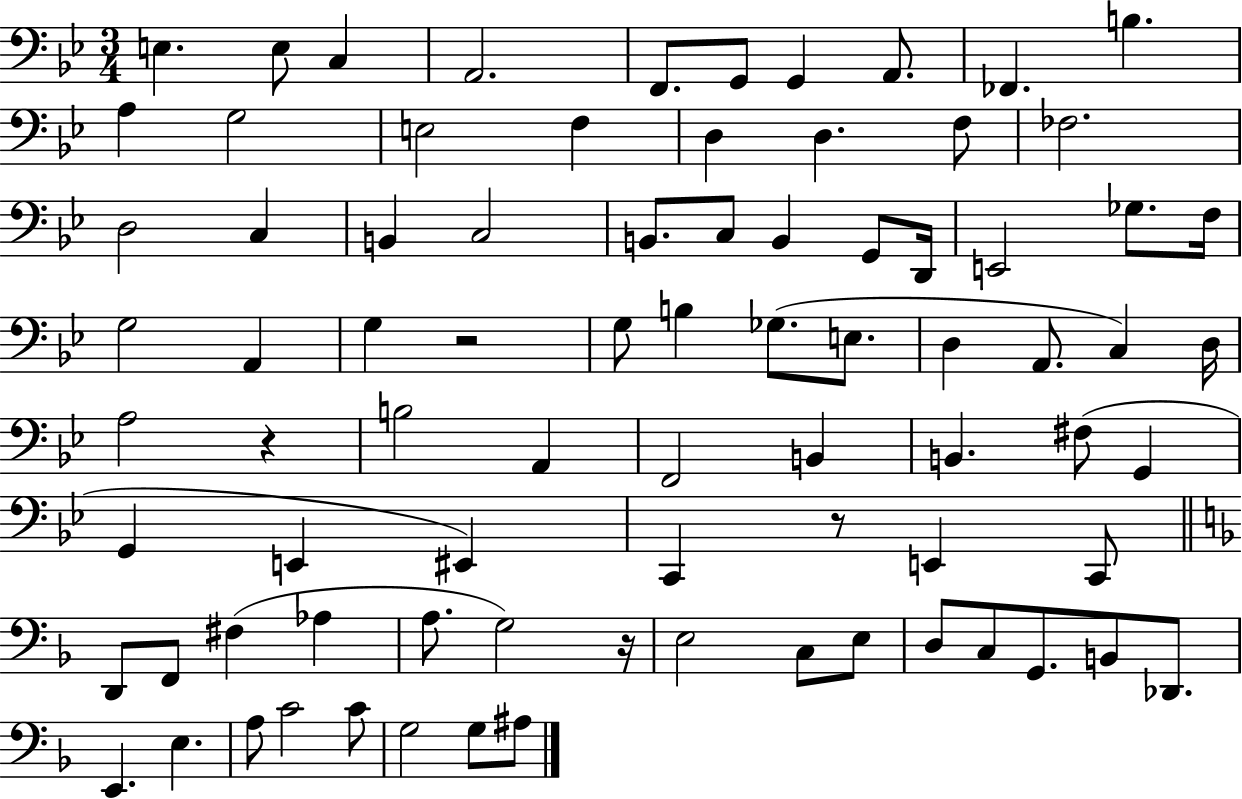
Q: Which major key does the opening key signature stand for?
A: Bb major